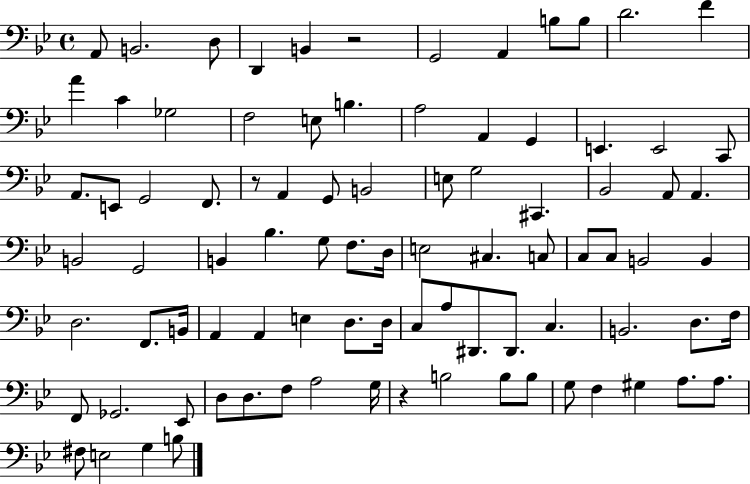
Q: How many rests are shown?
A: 3